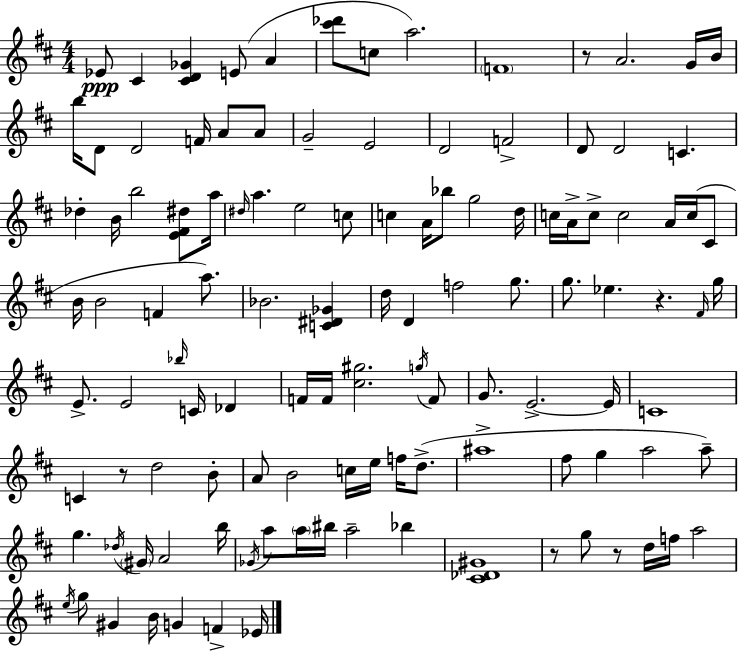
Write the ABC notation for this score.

X:1
T:
M:4/4
L:1/8
K:D
!ppp!_E C2 [CD_G]2 (=E A2 | [c'_d'] =c a6) | =F8 | z A6 G/2 B/2 |
b/2 D D4 =F/2 A A | !tenuto!G4 E4 | D4 !accent!=F4 | D D4 =C3 |
._d2 B/2 b4 [EF^d] a/2 | {^d/2} a3 e4 =c | =c2 A/2 _b g4 d/2 | =c/2 !accent!A/2 !accent!=c =c4 A/2 (=c/2 ^C |
B/2 B4 =F2 a3/2) | _B6 [=C^D_G]2 | d/2 D2 =f4 g3/2 | g3/2 _e3 z3 {F/2} g/2 |
!accent!E3/2 E4 {_b/2} =C/2 _D2 | =F/2 =F/2 [c^g]6 {/=g/2} =F | G3/2 !accent!E6- E/2 | =C8 |
=C2 z d4 .B | A B4 =c/2 e/2 =f/2 (!accent!d3/2 | !accent!^a8 | f g2 a4 !tenuto!a) |
g3 {/_d/2} ^G/2 A4 b/2 | {/_G/2} a a/2 ^b/2 !tenuto!a4 _b2 | [C_D^G]8 | z g z d/2 =f/2 a4 |
{/e/2} g ^G2 B/2 =G2 !accent!=F2 _E/2 |]